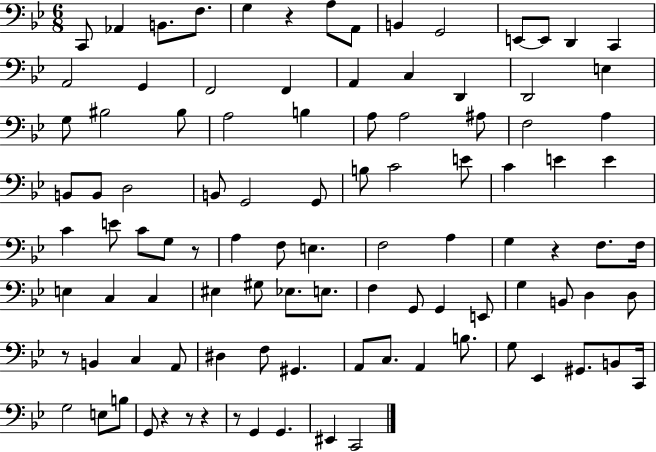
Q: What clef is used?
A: bass